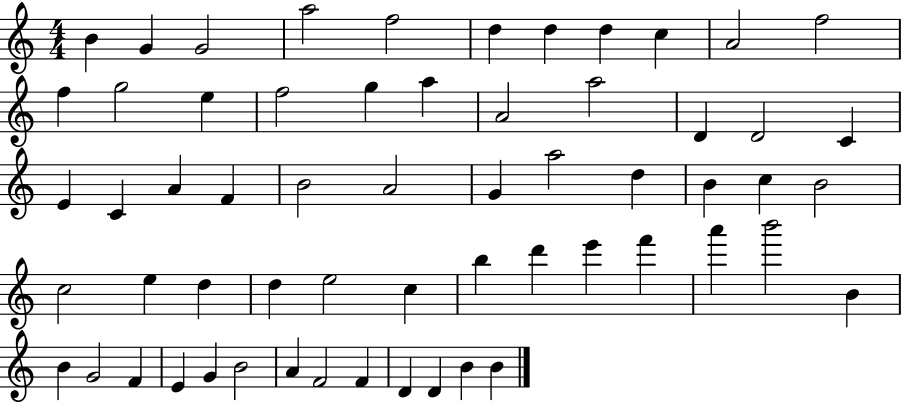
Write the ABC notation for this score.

X:1
T:
M:4/4
L:1/8
K:C
B2 G2 G4 | a4 f4 | d2 d2 d2 c2 | A4 f4 |
f2 g4 e2 | f4 g2 a2 | A4 a4 | D2 D4 C2 |
E2 C2 A2 F2 | B4 A4 | G2 a4 d2 | B2 c2 B4 |
c4 e2 d2 | d2 e4 c2 | b2 d'2 e'2 f'2 | a'2 b'4 B2 |
B2 G4 F2 | E2 G2 B4 | A2 F4 F2 | D2 D2 B2 B2 |]